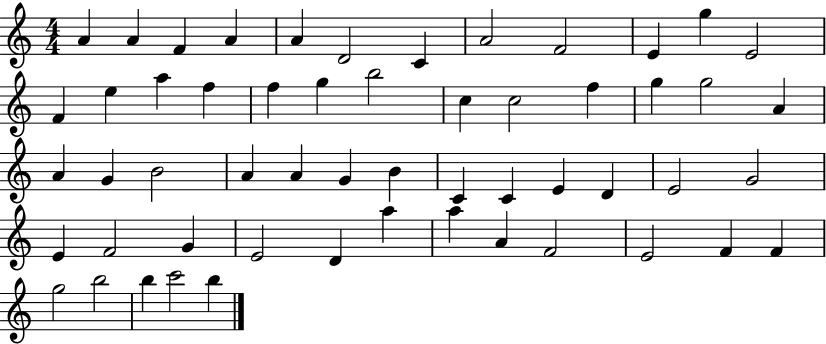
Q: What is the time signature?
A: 4/4